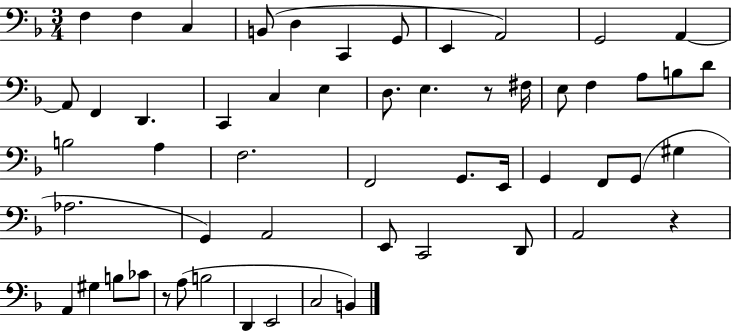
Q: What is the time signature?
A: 3/4